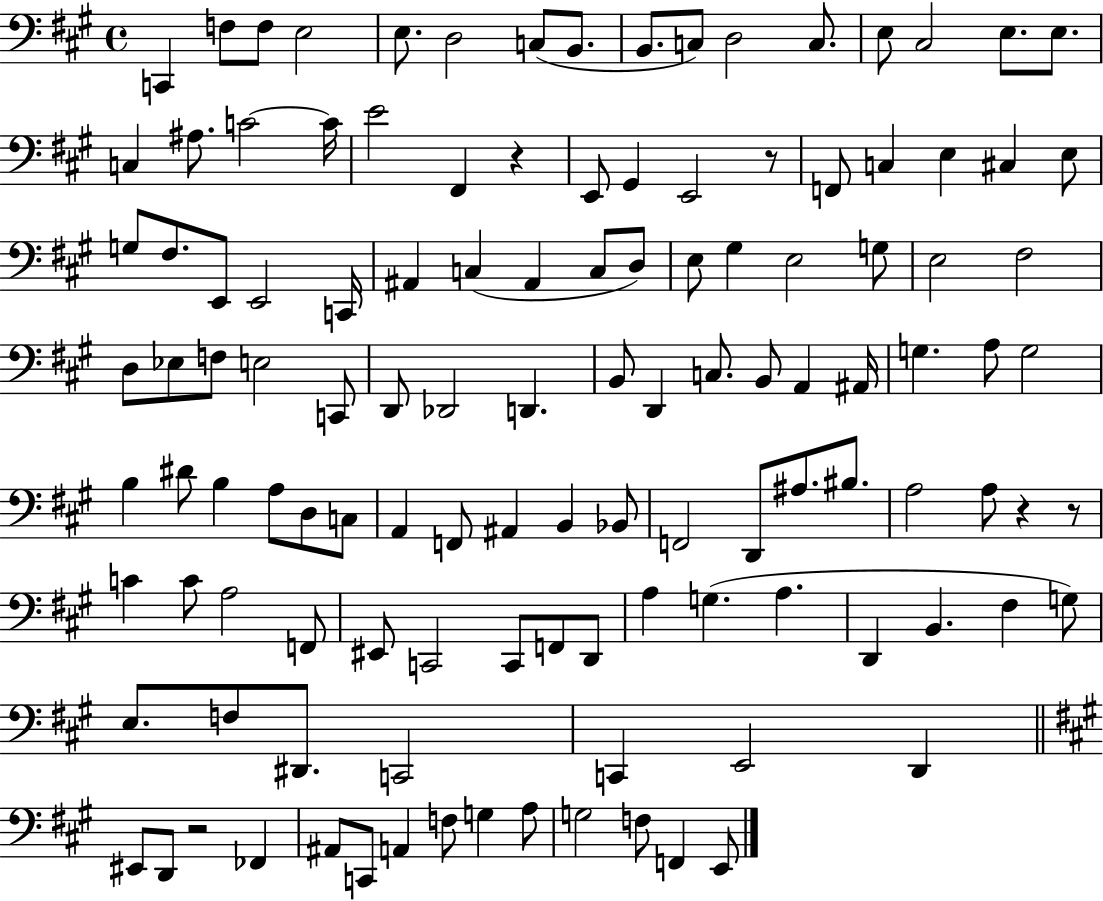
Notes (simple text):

C2/q F3/e F3/e E3/h E3/e. D3/h C3/e B2/e. B2/e. C3/e D3/h C3/e. E3/e C#3/h E3/e. E3/e. C3/q A#3/e. C4/h C4/s E4/h F#2/q R/q E2/e G#2/q E2/h R/e F2/e C3/q E3/q C#3/q E3/e G3/e F#3/e. E2/e E2/h C2/s A#2/q C3/q A#2/q C3/e D3/e E3/e G#3/q E3/h G3/e E3/h F#3/h D3/e Eb3/e F3/e E3/h C2/e D2/e Db2/h D2/q. B2/e D2/q C3/e. B2/e A2/q A#2/s G3/q. A3/e G3/h B3/q D#4/e B3/q A3/e D3/e C3/e A2/q F2/e A#2/q B2/q Bb2/e F2/h D2/e A#3/e. B#3/e. A3/h A3/e R/q R/e C4/q C4/e A3/h F2/e E#2/e C2/h C2/e F2/e D2/e A3/q G3/q. A3/q. D2/q B2/q. F#3/q G3/e E3/e. F3/e D#2/e. C2/h C2/q E2/h D2/q E#2/e D2/e R/h Fb2/q A#2/e C2/e A2/q F3/e G3/q A3/e G3/h F3/e F2/q E2/e